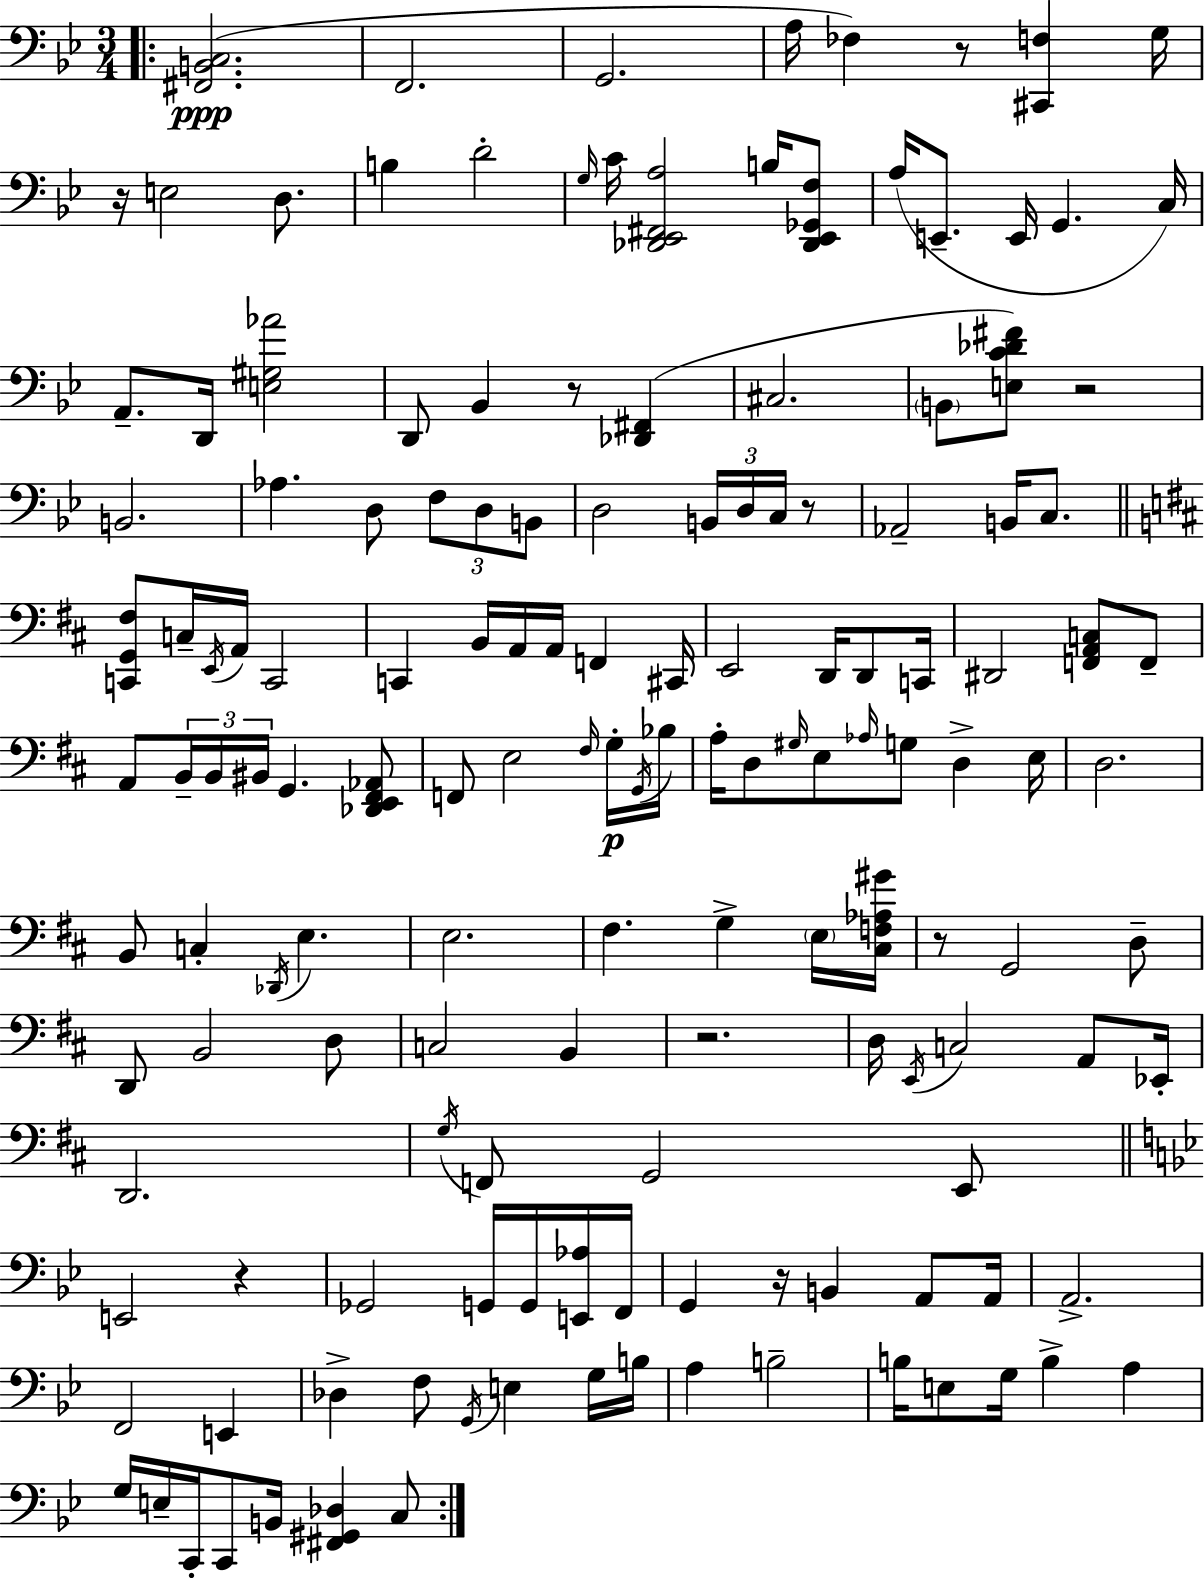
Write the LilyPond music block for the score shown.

{
  \clef bass
  \numericTimeSignature
  \time 3/4
  \key g \minor
  \repeat volta 2 { \bar ".|:" <fis, b, c>2.(\ppp | f,2. | g,2. | a16 fes4) r8 <cis, f>4 g16 | \break r16 e2 d8. | b4 d'2-. | \grace { g16 } c'16 <des, ees, fis, a>2 b16 <des, ees, ges, f>8 | a16( e,8.-- e,16 g,4. c16) | \break a,8.-- d,16 <e gis aes'>2 | d,8 bes,4 r8 <des, fis,>4( | cis2. | \parenthesize b,8 <e c' des' fis'>8) r2 | \break b,2. | aes4. d8 \tuplet 3/2 { f8 d8 b,8 } | d2 \tuplet 3/2 { b,16 d16 c16 } r8 | aes,2-- b,16 c8. | \break \bar "||" \break \key b \minor <c, g, fis>8 c16-- \acciaccatura { e,16 } a,16 c,2 | c,4 b,16 a,16 a,16 f,4 cis,16 | e,2 d,16 d,8 c,16 | dis,2 <f, a, c>8 f,8-- | \break a,8 \tuplet 3/2 { b,16-- b,16 bis,16 } g,4. <des, e, fis, aes,>8 | f,8 e2 \grace { fis16 } g16-.\p \acciaccatura { g,16 } bes16 | a16-. d8 \grace { gis16 } e8 \grace { aes16 } g8 d4-> e16 | d2. | \break b,8 c4-. \acciaccatura { des,16 } e4. | e2. | fis4. g4-> \parenthesize e16 <cis f aes gis'>16 | r8 g,2 d8-- | \break d,8 b,2 d8 | c2 b,4 | r2. | d16 \acciaccatura { e,16 } c2 a,8 ees,16-. | \break d,2. | \acciaccatura { g16 } f,8 g,2 e,8 | \bar "||" \break \key bes \major e,2 r4 | ges,2 g,16 g,16 <e, aes>16 f,16 | g,4 r16 b,4 a,8 a,16 | a,2.-> | \break f,2 e,4 | des4-> f8 \acciaccatura { g,16 } e4 g16 b16 | a4 b2-- | b16 e8 g16 b4-> a4 | \break g16 e16-- c,16-. c,8 b,16 <fis, gis, des>4 c8 | }
}